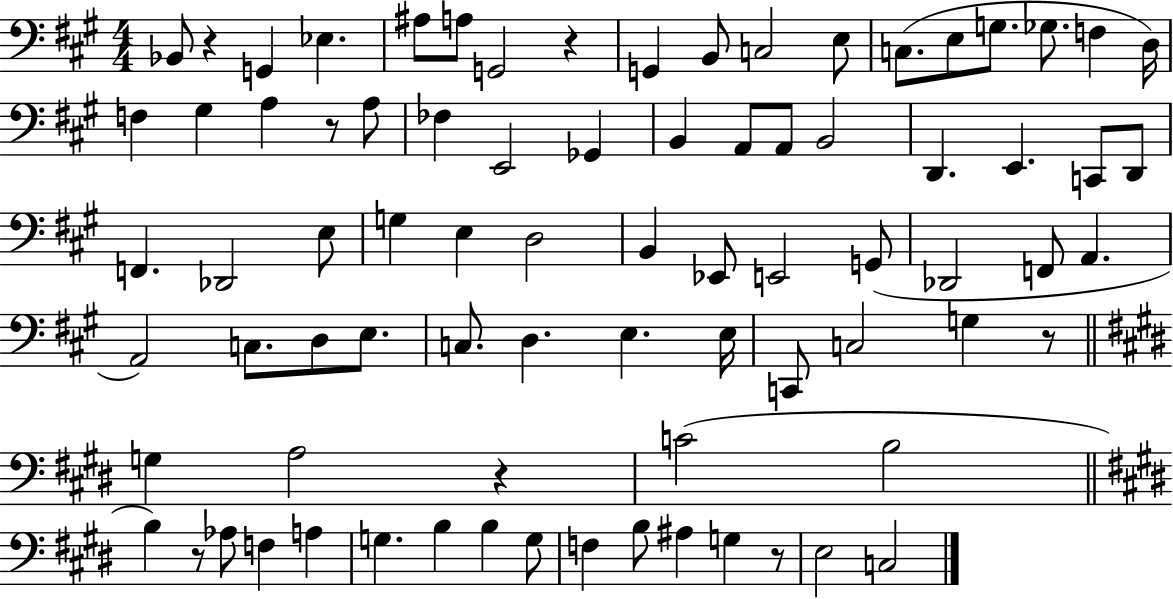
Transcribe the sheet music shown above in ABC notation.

X:1
T:
M:4/4
L:1/8
K:A clef=bass
_B,, z2 =G,,2 _E,3 | ^A, =A, =G,,4 z2 | =G,,2 B,, =C,4 E, | (=C,3/2 E, =G,3/2 _G,3/2 =F,2 D,/2) |
=F,2 G,2 A,2 z A, | _F,2 E,,4 _G,,2 | B,,2 A,, A,, B,,4 | D,,3 E,,3 =C,, D,, |
=F,,3 _D,,4 E, | =G,2 E,2 D,4 | B,,2 _E,, =E,,4 (=G,, | _D,,4 =F,, A,,3 |
A,,4) =C,3/2 D, E,3/2 | =C,3/2 D,3 E,3 E,/2 | =C,, =C,4 =G,2 z ||
K:E clef=bass
=G,2 A,4 z2 | (=C4 B,4 ||
K:E clef=bass
B,2) z _A, =F,2 =A,2 | =G,3 B,2 B,2 =G, | =F,2 B, ^A,2 =G,2 z | E,4 =C,4 |]